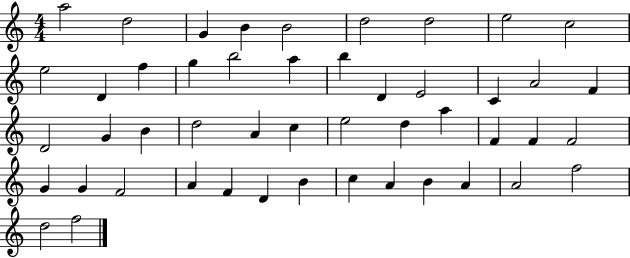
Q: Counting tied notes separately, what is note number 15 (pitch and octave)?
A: A5